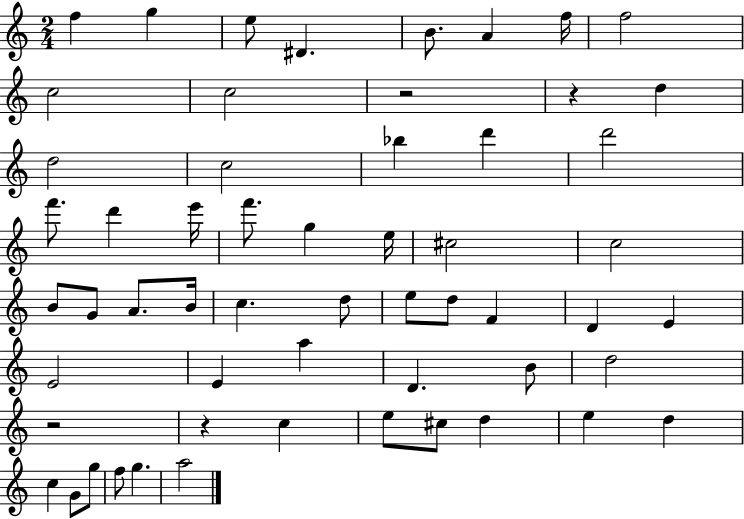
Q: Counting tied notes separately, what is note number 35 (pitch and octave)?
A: E4